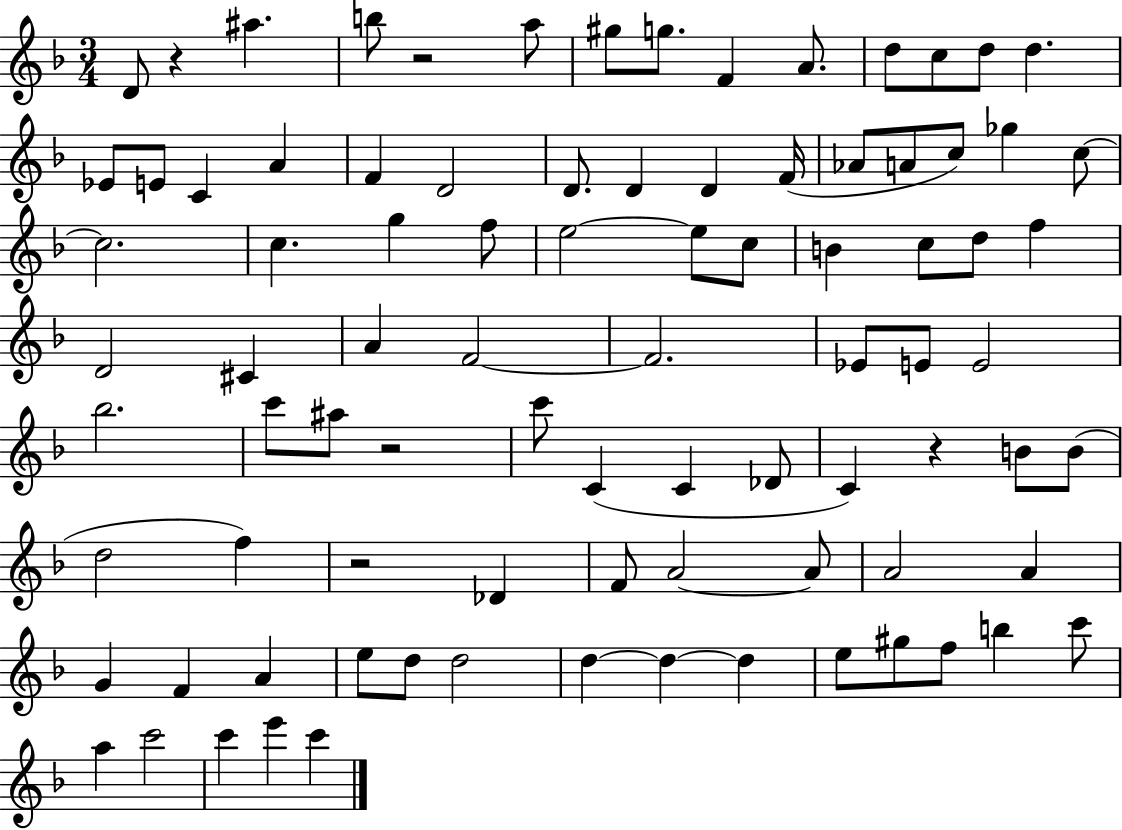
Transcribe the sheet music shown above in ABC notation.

X:1
T:
M:3/4
L:1/8
K:F
D z2 ^a3 | =b z4 a | ^g =g3/2 F2 A3/2 | d c d d3 |
_E =E C2 A2 | F2 D4 | D3/2 D2 D2 (F/2 | _A =A c) _g2 c- |
c6 | c3 g2 f | e4- e c | =B2 c d f2 |
D4 ^C2 | A2 F4- | F6 | _E =E =E4 |
b6 | c' ^a z4 | c' (C2 C2 _D | C2) z2 =B (=B |
d4 f2) | z4 _D2 | F A4- A | A4 A2 |
G2 F2 A2 | e d d4 | d2- d2- d2 | e ^g f =b2 c' |
a2 c'4 | c'2 e'2 c'2 |]